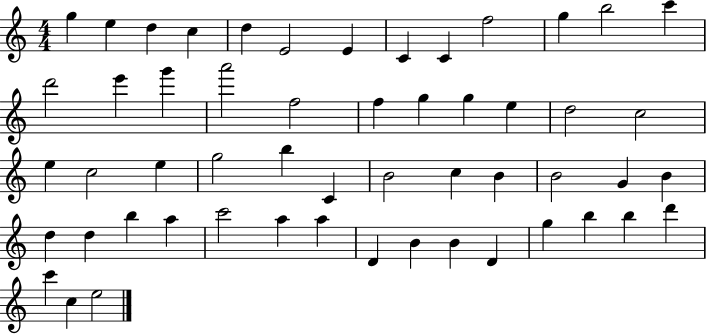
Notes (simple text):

G5/q E5/q D5/q C5/q D5/q E4/h E4/q C4/q C4/q F5/h G5/q B5/h C6/q D6/h E6/q G6/q A6/h F5/h F5/q G5/q G5/q E5/q D5/h C5/h E5/q C5/h E5/q G5/h B5/q C4/q B4/h C5/q B4/q B4/h G4/q B4/q D5/q D5/q B5/q A5/q C6/h A5/q A5/q D4/q B4/q B4/q D4/q G5/q B5/q B5/q D6/q C6/q C5/q E5/h